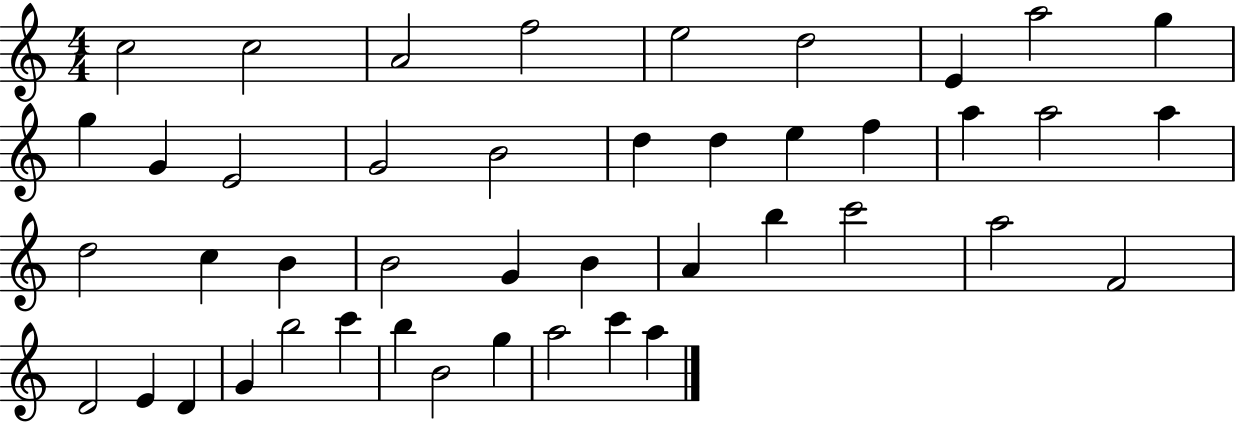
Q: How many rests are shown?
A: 0